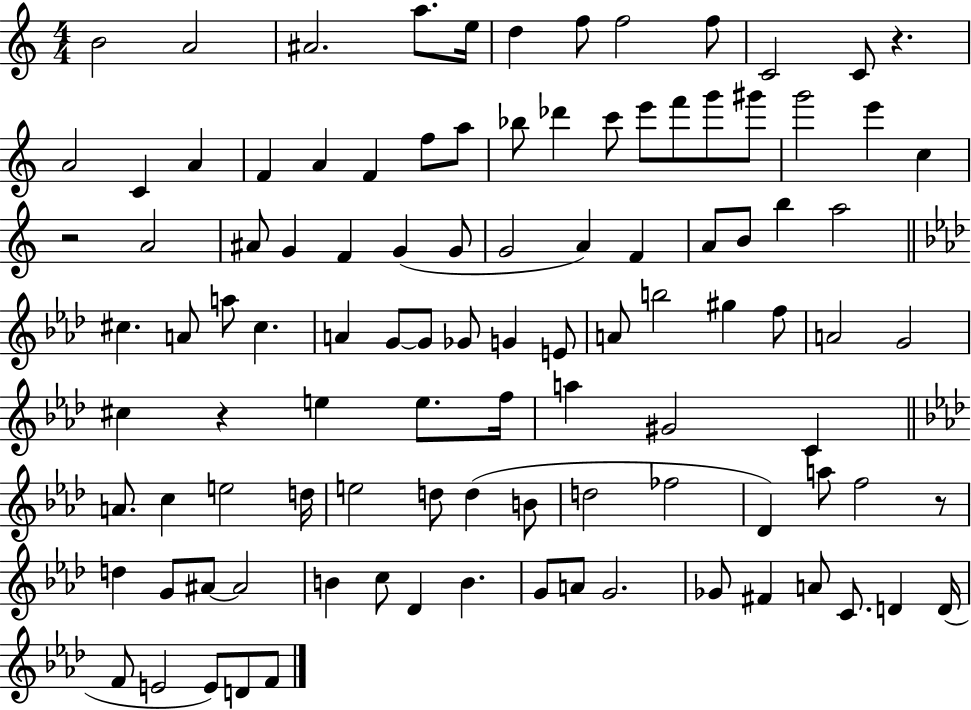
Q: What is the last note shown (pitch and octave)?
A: F4